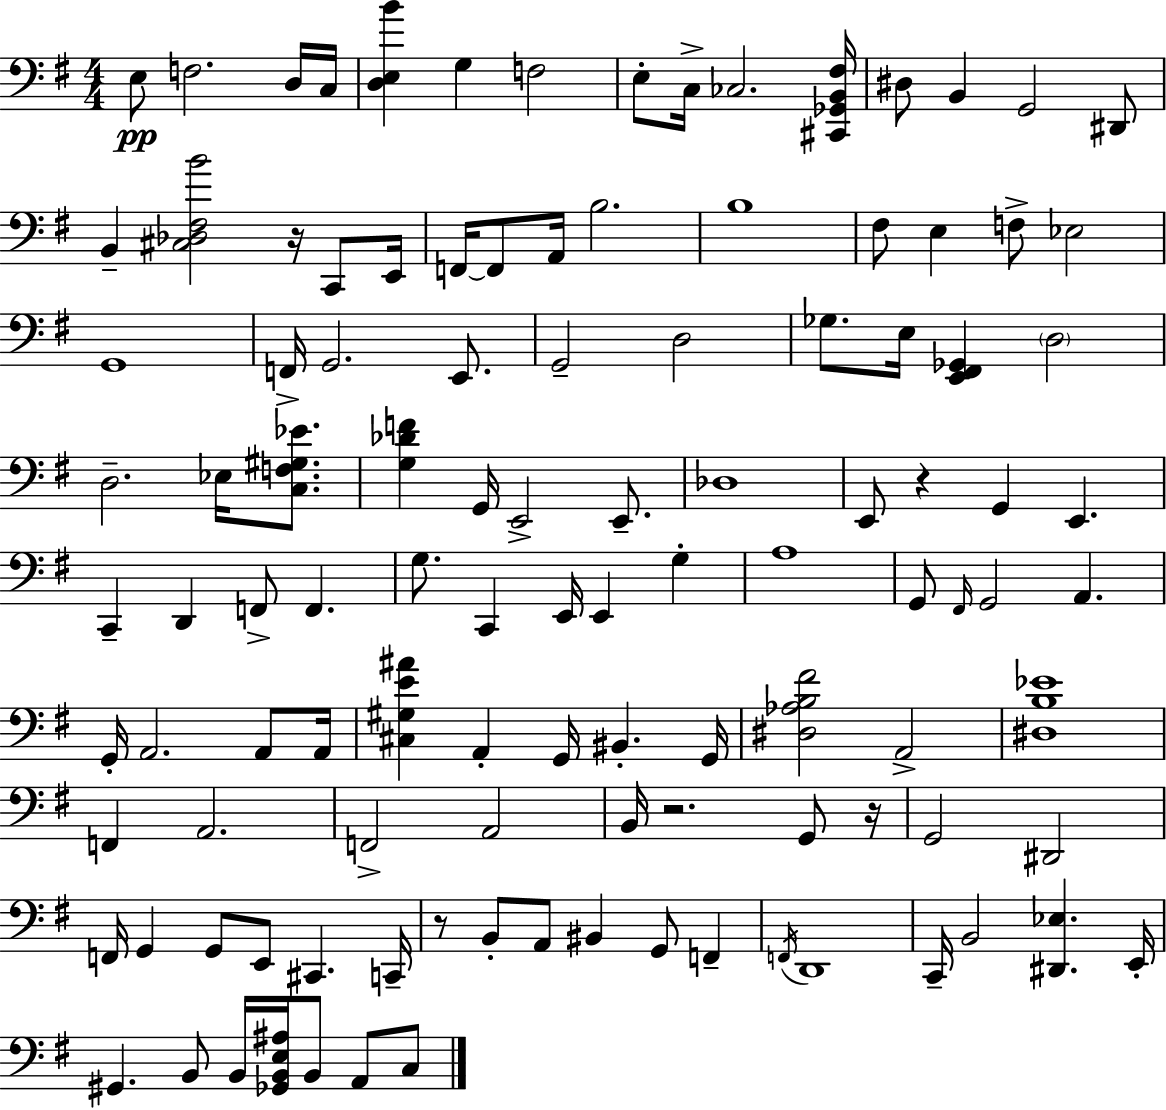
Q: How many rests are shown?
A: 5